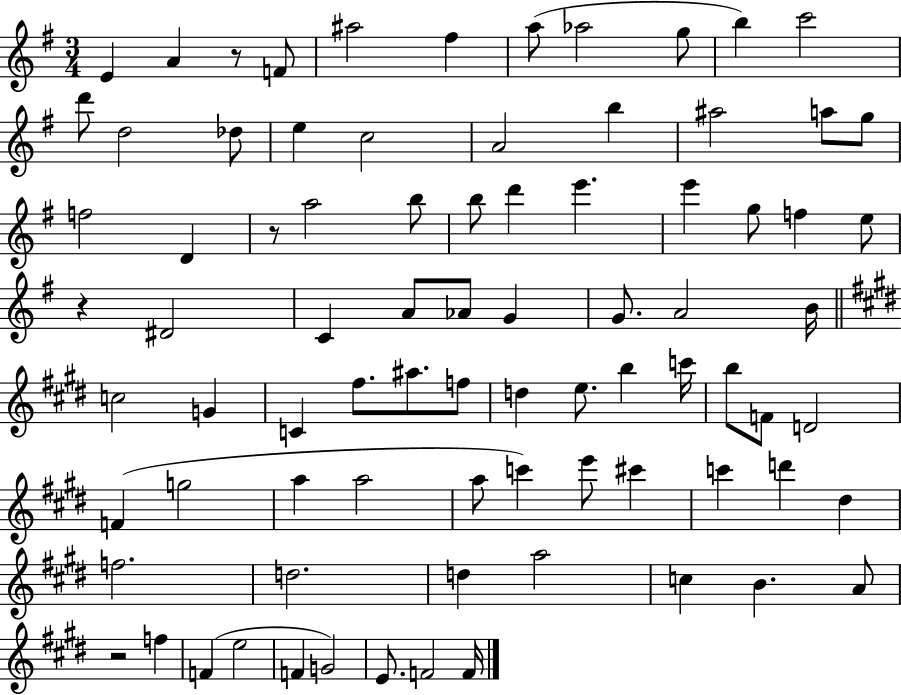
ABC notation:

X:1
T:
M:3/4
L:1/8
K:G
E2 A2 z =F | ^a4 f2 | (a _a4 g | b2) c'4 |
d' d4 _d | e2 c4 | A4 b2 | ^a4 =a g |
=f4 D2 | z a4 b | b d'2 e'3 | e'2 g =f2 e |
z2 ^D4 | C2 A _A G2 | G3/2 A4 B/2 ||
K:E
=c4 =G2 | =C2 f3/2 ^a3/2 =f | =d2 e3/2 b2 =c'/2 | b =F =D4 |
(=F2 =g4 | a2 a4 | a =c'2) e' ^c'2 | =c'2 =d'2 ^d2 |
=f6 | =d6 | =d2 a4 | =c2 B3 A |
z4 =f2 | (=F2 e4 | =F2 =G4) | E3/2 =F4 =F/2 |]